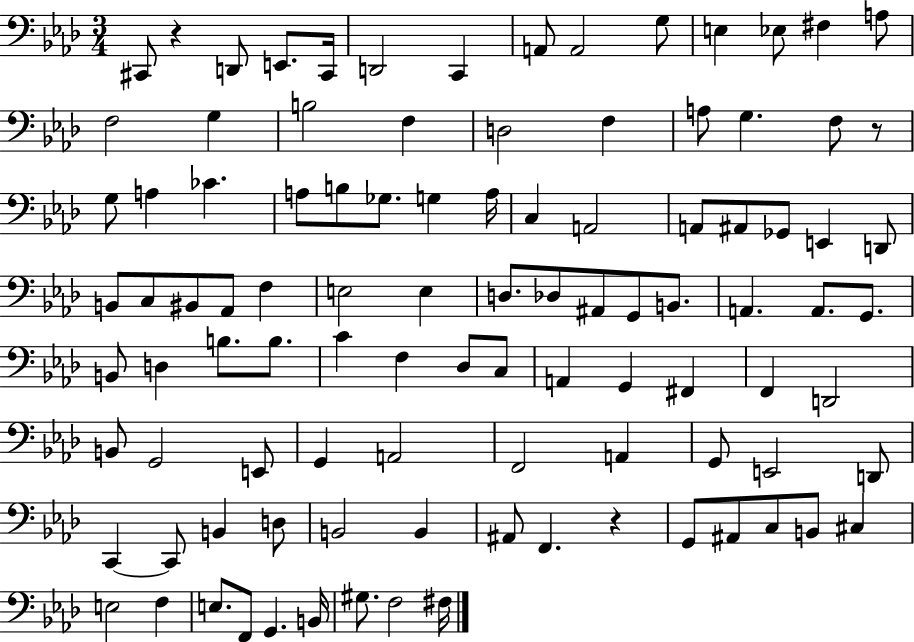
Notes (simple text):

C#2/e R/q D2/e E2/e. C#2/s D2/h C2/q A2/e A2/h G3/e E3/q Eb3/e F#3/q A3/e F3/h G3/q B3/h F3/q D3/h F3/q A3/e G3/q. F3/e R/e G3/e A3/q Cb4/q. A3/e B3/e Gb3/e. G3/q A3/s C3/q A2/h A2/e A#2/e Gb2/e E2/q D2/e B2/e C3/e B#2/e Ab2/e F3/q E3/h E3/q D3/e. Db3/e A#2/e G2/e B2/e. A2/q. A2/e. G2/e. B2/e D3/q B3/e. B3/e. C4/q F3/q Db3/e C3/e A2/q G2/q F#2/q F2/q D2/h B2/e G2/h E2/e G2/q A2/h F2/h A2/q G2/e E2/h D2/e C2/q C2/e B2/q D3/e B2/h B2/q A#2/e F2/q. R/q G2/e A#2/e C3/e B2/e C#3/q E3/h F3/q E3/e. F2/e G2/q. B2/s G#3/e. F3/h F#3/s